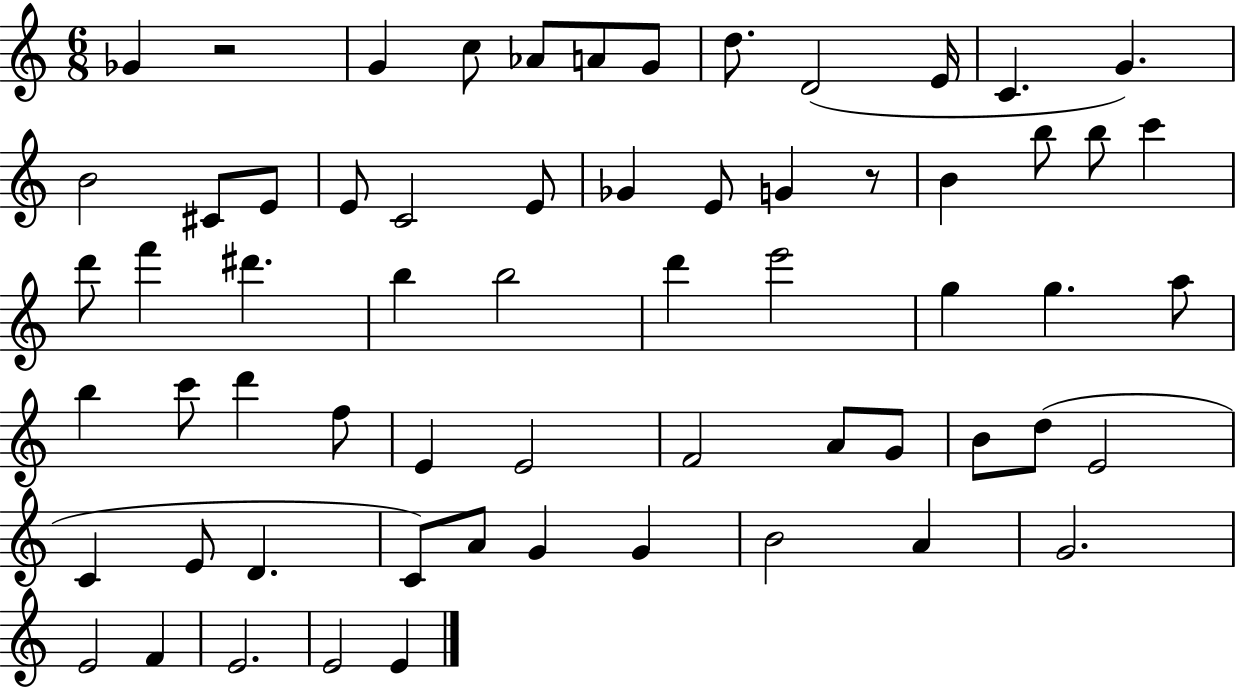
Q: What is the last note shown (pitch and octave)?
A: E4